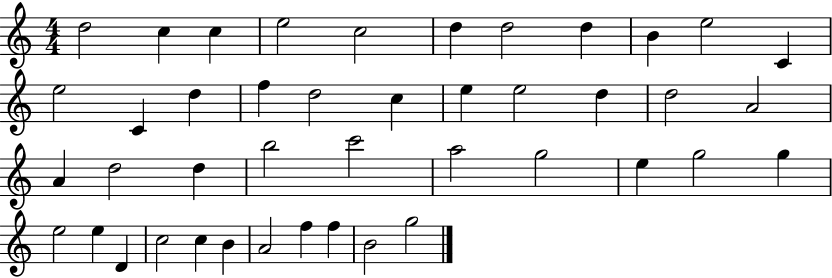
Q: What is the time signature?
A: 4/4